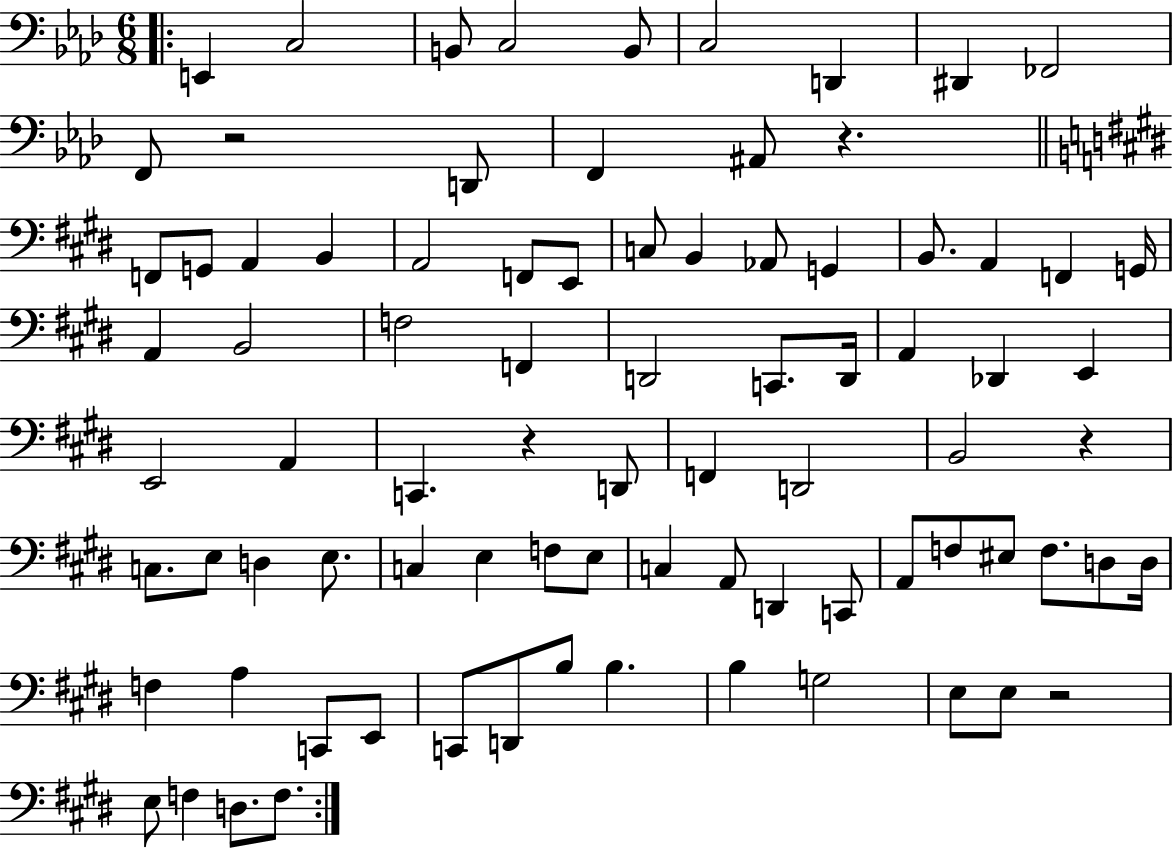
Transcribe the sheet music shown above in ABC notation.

X:1
T:
M:6/8
L:1/8
K:Ab clef=bass
|: =E,,2 C,4 | =B,, C,4 =B,, | C,4 =D,,2 | ^D,,2 _F,,4 |
F,, z4 =D,, | F,,2 ^A,, z3 ||
K:E clef=bass
=F,, =G,, A,,2 B,,2 | A,,4 =F,, E,, | =C, B,,2 _A,, =G,,2 | B,,3/2 A,,2 =F,,2 =G,,/2 |
A,,2 B,,4 | =F,4 =F,,2 | =D,,4 =C,,3/2 =D,,/2 | A,,2 _D,,2 E,,2 |
E,,4 A,,2 | =C,,3 z2 =D,, | =F,,2 =D,,4 | B,,4 z2 |
=C,3/2 E, =D,2 E,3/2 | =C,2 E,2 =F, E, | =C,2 A,, =D,,2 =C,, | A,, =F, ^E, =F,3/2 =D, =D,/2 |
=F,2 A,2 =C,, E,, | =C,, =D,, B, B,3 | B,2 =G,4 | E, E, z4 |
E, =F,2 =D,3/2 =F,3/2 :|